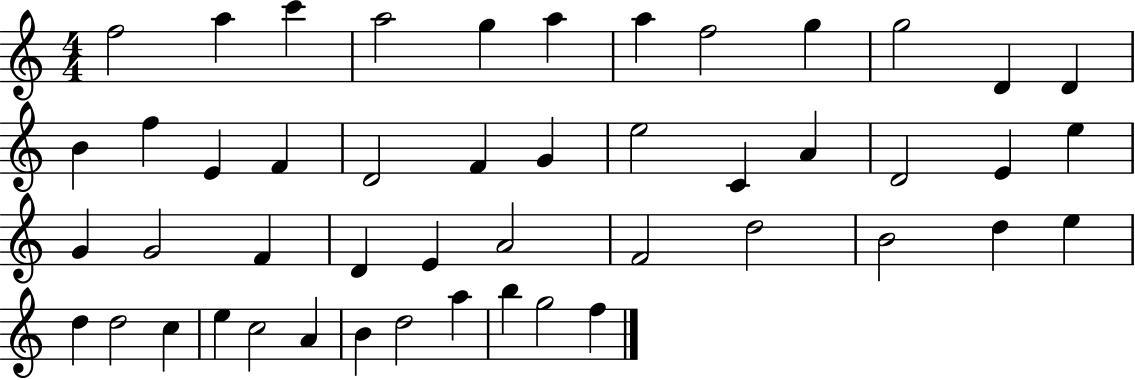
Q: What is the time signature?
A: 4/4